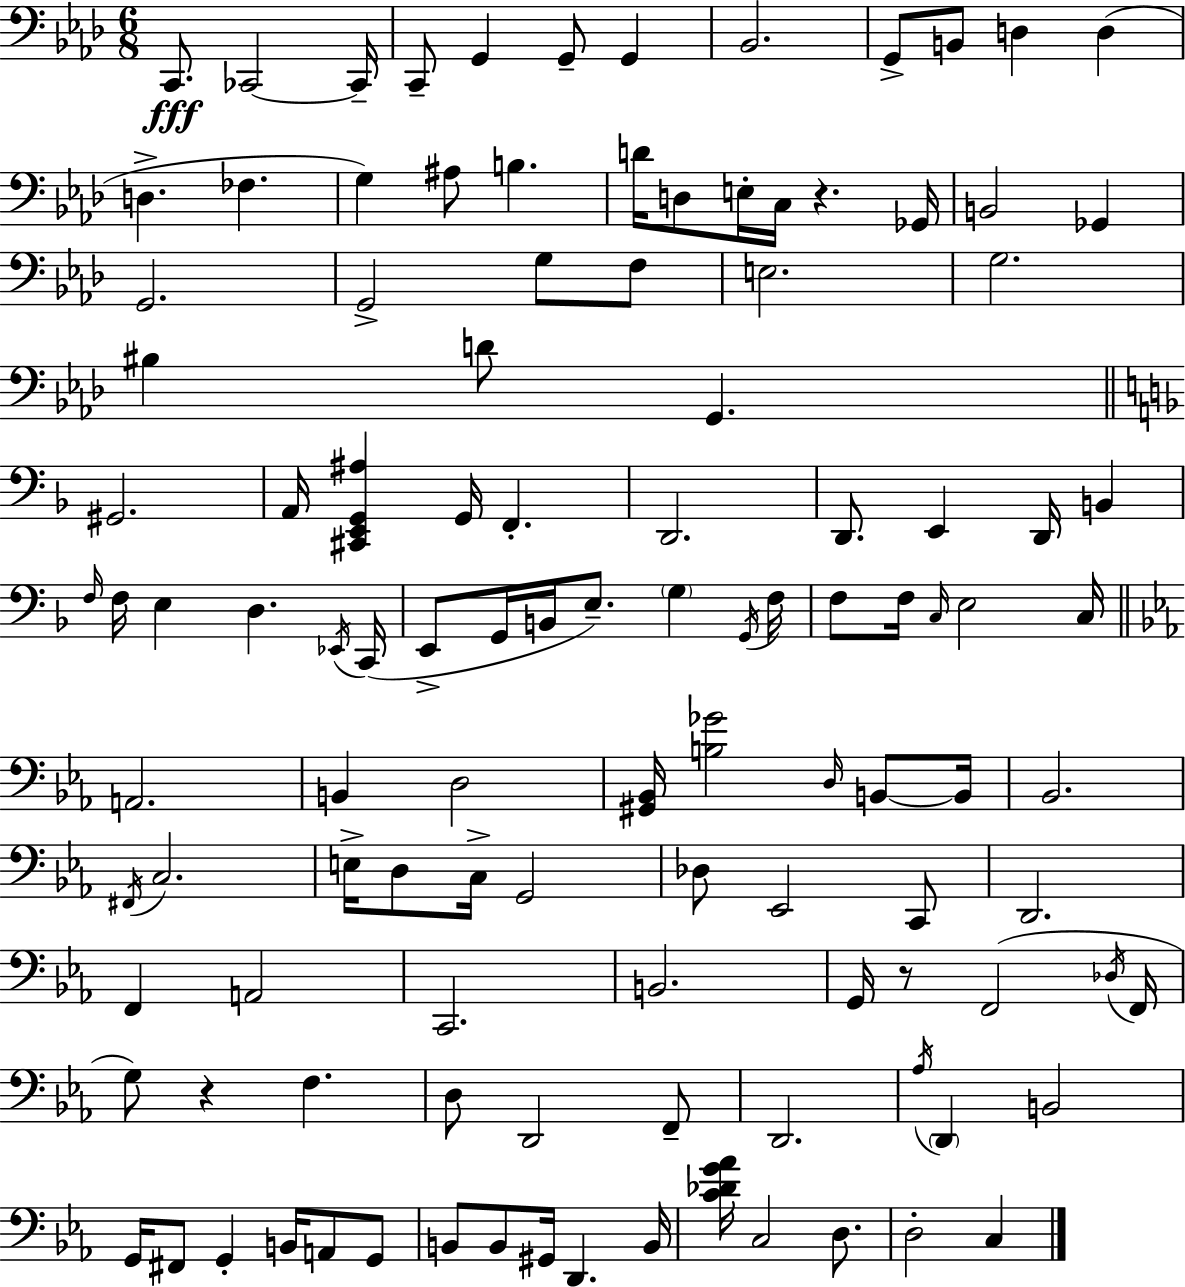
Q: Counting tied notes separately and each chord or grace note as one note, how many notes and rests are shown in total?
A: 116